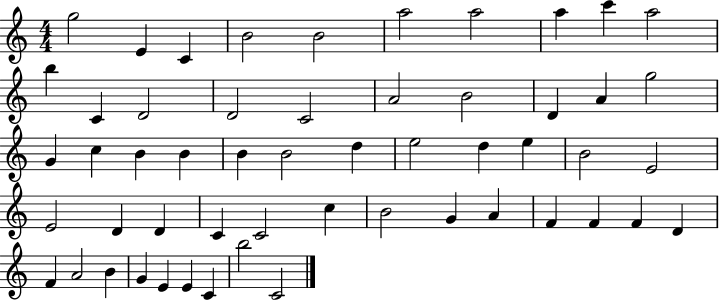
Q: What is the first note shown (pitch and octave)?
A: G5